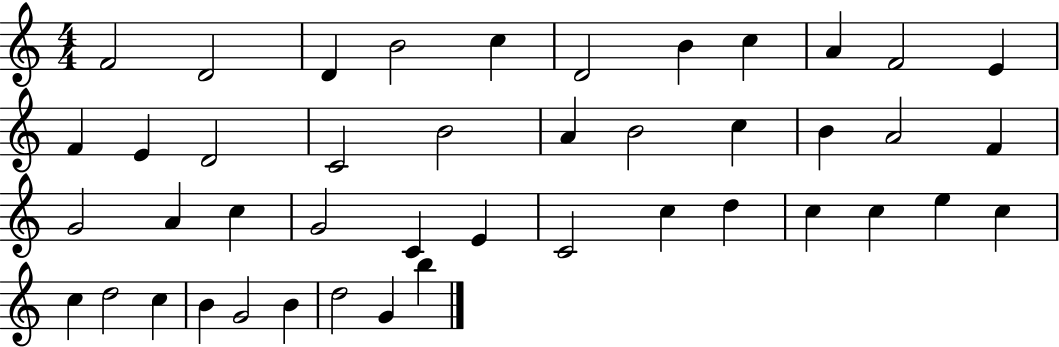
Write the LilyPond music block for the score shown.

{
  \clef treble
  \numericTimeSignature
  \time 4/4
  \key c \major
  f'2 d'2 | d'4 b'2 c''4 | d'2 b'4 c''4 | a'4 f'2 e'4 | \break f'4 e'4 d'2 | c'2 b'2 | a'4 b'2 c''4 | b'4 a'2 f'4 | \break g'2 a'4 c''4 | g'2 c'4 e'4 | c'2 c''4 d''4 | c''4 c''4 e''4 c''4 | \break c''4 d''2 c''4 | b'4 g'2 b'4 | d''2 g'4 b''4 | \bar "|."
}